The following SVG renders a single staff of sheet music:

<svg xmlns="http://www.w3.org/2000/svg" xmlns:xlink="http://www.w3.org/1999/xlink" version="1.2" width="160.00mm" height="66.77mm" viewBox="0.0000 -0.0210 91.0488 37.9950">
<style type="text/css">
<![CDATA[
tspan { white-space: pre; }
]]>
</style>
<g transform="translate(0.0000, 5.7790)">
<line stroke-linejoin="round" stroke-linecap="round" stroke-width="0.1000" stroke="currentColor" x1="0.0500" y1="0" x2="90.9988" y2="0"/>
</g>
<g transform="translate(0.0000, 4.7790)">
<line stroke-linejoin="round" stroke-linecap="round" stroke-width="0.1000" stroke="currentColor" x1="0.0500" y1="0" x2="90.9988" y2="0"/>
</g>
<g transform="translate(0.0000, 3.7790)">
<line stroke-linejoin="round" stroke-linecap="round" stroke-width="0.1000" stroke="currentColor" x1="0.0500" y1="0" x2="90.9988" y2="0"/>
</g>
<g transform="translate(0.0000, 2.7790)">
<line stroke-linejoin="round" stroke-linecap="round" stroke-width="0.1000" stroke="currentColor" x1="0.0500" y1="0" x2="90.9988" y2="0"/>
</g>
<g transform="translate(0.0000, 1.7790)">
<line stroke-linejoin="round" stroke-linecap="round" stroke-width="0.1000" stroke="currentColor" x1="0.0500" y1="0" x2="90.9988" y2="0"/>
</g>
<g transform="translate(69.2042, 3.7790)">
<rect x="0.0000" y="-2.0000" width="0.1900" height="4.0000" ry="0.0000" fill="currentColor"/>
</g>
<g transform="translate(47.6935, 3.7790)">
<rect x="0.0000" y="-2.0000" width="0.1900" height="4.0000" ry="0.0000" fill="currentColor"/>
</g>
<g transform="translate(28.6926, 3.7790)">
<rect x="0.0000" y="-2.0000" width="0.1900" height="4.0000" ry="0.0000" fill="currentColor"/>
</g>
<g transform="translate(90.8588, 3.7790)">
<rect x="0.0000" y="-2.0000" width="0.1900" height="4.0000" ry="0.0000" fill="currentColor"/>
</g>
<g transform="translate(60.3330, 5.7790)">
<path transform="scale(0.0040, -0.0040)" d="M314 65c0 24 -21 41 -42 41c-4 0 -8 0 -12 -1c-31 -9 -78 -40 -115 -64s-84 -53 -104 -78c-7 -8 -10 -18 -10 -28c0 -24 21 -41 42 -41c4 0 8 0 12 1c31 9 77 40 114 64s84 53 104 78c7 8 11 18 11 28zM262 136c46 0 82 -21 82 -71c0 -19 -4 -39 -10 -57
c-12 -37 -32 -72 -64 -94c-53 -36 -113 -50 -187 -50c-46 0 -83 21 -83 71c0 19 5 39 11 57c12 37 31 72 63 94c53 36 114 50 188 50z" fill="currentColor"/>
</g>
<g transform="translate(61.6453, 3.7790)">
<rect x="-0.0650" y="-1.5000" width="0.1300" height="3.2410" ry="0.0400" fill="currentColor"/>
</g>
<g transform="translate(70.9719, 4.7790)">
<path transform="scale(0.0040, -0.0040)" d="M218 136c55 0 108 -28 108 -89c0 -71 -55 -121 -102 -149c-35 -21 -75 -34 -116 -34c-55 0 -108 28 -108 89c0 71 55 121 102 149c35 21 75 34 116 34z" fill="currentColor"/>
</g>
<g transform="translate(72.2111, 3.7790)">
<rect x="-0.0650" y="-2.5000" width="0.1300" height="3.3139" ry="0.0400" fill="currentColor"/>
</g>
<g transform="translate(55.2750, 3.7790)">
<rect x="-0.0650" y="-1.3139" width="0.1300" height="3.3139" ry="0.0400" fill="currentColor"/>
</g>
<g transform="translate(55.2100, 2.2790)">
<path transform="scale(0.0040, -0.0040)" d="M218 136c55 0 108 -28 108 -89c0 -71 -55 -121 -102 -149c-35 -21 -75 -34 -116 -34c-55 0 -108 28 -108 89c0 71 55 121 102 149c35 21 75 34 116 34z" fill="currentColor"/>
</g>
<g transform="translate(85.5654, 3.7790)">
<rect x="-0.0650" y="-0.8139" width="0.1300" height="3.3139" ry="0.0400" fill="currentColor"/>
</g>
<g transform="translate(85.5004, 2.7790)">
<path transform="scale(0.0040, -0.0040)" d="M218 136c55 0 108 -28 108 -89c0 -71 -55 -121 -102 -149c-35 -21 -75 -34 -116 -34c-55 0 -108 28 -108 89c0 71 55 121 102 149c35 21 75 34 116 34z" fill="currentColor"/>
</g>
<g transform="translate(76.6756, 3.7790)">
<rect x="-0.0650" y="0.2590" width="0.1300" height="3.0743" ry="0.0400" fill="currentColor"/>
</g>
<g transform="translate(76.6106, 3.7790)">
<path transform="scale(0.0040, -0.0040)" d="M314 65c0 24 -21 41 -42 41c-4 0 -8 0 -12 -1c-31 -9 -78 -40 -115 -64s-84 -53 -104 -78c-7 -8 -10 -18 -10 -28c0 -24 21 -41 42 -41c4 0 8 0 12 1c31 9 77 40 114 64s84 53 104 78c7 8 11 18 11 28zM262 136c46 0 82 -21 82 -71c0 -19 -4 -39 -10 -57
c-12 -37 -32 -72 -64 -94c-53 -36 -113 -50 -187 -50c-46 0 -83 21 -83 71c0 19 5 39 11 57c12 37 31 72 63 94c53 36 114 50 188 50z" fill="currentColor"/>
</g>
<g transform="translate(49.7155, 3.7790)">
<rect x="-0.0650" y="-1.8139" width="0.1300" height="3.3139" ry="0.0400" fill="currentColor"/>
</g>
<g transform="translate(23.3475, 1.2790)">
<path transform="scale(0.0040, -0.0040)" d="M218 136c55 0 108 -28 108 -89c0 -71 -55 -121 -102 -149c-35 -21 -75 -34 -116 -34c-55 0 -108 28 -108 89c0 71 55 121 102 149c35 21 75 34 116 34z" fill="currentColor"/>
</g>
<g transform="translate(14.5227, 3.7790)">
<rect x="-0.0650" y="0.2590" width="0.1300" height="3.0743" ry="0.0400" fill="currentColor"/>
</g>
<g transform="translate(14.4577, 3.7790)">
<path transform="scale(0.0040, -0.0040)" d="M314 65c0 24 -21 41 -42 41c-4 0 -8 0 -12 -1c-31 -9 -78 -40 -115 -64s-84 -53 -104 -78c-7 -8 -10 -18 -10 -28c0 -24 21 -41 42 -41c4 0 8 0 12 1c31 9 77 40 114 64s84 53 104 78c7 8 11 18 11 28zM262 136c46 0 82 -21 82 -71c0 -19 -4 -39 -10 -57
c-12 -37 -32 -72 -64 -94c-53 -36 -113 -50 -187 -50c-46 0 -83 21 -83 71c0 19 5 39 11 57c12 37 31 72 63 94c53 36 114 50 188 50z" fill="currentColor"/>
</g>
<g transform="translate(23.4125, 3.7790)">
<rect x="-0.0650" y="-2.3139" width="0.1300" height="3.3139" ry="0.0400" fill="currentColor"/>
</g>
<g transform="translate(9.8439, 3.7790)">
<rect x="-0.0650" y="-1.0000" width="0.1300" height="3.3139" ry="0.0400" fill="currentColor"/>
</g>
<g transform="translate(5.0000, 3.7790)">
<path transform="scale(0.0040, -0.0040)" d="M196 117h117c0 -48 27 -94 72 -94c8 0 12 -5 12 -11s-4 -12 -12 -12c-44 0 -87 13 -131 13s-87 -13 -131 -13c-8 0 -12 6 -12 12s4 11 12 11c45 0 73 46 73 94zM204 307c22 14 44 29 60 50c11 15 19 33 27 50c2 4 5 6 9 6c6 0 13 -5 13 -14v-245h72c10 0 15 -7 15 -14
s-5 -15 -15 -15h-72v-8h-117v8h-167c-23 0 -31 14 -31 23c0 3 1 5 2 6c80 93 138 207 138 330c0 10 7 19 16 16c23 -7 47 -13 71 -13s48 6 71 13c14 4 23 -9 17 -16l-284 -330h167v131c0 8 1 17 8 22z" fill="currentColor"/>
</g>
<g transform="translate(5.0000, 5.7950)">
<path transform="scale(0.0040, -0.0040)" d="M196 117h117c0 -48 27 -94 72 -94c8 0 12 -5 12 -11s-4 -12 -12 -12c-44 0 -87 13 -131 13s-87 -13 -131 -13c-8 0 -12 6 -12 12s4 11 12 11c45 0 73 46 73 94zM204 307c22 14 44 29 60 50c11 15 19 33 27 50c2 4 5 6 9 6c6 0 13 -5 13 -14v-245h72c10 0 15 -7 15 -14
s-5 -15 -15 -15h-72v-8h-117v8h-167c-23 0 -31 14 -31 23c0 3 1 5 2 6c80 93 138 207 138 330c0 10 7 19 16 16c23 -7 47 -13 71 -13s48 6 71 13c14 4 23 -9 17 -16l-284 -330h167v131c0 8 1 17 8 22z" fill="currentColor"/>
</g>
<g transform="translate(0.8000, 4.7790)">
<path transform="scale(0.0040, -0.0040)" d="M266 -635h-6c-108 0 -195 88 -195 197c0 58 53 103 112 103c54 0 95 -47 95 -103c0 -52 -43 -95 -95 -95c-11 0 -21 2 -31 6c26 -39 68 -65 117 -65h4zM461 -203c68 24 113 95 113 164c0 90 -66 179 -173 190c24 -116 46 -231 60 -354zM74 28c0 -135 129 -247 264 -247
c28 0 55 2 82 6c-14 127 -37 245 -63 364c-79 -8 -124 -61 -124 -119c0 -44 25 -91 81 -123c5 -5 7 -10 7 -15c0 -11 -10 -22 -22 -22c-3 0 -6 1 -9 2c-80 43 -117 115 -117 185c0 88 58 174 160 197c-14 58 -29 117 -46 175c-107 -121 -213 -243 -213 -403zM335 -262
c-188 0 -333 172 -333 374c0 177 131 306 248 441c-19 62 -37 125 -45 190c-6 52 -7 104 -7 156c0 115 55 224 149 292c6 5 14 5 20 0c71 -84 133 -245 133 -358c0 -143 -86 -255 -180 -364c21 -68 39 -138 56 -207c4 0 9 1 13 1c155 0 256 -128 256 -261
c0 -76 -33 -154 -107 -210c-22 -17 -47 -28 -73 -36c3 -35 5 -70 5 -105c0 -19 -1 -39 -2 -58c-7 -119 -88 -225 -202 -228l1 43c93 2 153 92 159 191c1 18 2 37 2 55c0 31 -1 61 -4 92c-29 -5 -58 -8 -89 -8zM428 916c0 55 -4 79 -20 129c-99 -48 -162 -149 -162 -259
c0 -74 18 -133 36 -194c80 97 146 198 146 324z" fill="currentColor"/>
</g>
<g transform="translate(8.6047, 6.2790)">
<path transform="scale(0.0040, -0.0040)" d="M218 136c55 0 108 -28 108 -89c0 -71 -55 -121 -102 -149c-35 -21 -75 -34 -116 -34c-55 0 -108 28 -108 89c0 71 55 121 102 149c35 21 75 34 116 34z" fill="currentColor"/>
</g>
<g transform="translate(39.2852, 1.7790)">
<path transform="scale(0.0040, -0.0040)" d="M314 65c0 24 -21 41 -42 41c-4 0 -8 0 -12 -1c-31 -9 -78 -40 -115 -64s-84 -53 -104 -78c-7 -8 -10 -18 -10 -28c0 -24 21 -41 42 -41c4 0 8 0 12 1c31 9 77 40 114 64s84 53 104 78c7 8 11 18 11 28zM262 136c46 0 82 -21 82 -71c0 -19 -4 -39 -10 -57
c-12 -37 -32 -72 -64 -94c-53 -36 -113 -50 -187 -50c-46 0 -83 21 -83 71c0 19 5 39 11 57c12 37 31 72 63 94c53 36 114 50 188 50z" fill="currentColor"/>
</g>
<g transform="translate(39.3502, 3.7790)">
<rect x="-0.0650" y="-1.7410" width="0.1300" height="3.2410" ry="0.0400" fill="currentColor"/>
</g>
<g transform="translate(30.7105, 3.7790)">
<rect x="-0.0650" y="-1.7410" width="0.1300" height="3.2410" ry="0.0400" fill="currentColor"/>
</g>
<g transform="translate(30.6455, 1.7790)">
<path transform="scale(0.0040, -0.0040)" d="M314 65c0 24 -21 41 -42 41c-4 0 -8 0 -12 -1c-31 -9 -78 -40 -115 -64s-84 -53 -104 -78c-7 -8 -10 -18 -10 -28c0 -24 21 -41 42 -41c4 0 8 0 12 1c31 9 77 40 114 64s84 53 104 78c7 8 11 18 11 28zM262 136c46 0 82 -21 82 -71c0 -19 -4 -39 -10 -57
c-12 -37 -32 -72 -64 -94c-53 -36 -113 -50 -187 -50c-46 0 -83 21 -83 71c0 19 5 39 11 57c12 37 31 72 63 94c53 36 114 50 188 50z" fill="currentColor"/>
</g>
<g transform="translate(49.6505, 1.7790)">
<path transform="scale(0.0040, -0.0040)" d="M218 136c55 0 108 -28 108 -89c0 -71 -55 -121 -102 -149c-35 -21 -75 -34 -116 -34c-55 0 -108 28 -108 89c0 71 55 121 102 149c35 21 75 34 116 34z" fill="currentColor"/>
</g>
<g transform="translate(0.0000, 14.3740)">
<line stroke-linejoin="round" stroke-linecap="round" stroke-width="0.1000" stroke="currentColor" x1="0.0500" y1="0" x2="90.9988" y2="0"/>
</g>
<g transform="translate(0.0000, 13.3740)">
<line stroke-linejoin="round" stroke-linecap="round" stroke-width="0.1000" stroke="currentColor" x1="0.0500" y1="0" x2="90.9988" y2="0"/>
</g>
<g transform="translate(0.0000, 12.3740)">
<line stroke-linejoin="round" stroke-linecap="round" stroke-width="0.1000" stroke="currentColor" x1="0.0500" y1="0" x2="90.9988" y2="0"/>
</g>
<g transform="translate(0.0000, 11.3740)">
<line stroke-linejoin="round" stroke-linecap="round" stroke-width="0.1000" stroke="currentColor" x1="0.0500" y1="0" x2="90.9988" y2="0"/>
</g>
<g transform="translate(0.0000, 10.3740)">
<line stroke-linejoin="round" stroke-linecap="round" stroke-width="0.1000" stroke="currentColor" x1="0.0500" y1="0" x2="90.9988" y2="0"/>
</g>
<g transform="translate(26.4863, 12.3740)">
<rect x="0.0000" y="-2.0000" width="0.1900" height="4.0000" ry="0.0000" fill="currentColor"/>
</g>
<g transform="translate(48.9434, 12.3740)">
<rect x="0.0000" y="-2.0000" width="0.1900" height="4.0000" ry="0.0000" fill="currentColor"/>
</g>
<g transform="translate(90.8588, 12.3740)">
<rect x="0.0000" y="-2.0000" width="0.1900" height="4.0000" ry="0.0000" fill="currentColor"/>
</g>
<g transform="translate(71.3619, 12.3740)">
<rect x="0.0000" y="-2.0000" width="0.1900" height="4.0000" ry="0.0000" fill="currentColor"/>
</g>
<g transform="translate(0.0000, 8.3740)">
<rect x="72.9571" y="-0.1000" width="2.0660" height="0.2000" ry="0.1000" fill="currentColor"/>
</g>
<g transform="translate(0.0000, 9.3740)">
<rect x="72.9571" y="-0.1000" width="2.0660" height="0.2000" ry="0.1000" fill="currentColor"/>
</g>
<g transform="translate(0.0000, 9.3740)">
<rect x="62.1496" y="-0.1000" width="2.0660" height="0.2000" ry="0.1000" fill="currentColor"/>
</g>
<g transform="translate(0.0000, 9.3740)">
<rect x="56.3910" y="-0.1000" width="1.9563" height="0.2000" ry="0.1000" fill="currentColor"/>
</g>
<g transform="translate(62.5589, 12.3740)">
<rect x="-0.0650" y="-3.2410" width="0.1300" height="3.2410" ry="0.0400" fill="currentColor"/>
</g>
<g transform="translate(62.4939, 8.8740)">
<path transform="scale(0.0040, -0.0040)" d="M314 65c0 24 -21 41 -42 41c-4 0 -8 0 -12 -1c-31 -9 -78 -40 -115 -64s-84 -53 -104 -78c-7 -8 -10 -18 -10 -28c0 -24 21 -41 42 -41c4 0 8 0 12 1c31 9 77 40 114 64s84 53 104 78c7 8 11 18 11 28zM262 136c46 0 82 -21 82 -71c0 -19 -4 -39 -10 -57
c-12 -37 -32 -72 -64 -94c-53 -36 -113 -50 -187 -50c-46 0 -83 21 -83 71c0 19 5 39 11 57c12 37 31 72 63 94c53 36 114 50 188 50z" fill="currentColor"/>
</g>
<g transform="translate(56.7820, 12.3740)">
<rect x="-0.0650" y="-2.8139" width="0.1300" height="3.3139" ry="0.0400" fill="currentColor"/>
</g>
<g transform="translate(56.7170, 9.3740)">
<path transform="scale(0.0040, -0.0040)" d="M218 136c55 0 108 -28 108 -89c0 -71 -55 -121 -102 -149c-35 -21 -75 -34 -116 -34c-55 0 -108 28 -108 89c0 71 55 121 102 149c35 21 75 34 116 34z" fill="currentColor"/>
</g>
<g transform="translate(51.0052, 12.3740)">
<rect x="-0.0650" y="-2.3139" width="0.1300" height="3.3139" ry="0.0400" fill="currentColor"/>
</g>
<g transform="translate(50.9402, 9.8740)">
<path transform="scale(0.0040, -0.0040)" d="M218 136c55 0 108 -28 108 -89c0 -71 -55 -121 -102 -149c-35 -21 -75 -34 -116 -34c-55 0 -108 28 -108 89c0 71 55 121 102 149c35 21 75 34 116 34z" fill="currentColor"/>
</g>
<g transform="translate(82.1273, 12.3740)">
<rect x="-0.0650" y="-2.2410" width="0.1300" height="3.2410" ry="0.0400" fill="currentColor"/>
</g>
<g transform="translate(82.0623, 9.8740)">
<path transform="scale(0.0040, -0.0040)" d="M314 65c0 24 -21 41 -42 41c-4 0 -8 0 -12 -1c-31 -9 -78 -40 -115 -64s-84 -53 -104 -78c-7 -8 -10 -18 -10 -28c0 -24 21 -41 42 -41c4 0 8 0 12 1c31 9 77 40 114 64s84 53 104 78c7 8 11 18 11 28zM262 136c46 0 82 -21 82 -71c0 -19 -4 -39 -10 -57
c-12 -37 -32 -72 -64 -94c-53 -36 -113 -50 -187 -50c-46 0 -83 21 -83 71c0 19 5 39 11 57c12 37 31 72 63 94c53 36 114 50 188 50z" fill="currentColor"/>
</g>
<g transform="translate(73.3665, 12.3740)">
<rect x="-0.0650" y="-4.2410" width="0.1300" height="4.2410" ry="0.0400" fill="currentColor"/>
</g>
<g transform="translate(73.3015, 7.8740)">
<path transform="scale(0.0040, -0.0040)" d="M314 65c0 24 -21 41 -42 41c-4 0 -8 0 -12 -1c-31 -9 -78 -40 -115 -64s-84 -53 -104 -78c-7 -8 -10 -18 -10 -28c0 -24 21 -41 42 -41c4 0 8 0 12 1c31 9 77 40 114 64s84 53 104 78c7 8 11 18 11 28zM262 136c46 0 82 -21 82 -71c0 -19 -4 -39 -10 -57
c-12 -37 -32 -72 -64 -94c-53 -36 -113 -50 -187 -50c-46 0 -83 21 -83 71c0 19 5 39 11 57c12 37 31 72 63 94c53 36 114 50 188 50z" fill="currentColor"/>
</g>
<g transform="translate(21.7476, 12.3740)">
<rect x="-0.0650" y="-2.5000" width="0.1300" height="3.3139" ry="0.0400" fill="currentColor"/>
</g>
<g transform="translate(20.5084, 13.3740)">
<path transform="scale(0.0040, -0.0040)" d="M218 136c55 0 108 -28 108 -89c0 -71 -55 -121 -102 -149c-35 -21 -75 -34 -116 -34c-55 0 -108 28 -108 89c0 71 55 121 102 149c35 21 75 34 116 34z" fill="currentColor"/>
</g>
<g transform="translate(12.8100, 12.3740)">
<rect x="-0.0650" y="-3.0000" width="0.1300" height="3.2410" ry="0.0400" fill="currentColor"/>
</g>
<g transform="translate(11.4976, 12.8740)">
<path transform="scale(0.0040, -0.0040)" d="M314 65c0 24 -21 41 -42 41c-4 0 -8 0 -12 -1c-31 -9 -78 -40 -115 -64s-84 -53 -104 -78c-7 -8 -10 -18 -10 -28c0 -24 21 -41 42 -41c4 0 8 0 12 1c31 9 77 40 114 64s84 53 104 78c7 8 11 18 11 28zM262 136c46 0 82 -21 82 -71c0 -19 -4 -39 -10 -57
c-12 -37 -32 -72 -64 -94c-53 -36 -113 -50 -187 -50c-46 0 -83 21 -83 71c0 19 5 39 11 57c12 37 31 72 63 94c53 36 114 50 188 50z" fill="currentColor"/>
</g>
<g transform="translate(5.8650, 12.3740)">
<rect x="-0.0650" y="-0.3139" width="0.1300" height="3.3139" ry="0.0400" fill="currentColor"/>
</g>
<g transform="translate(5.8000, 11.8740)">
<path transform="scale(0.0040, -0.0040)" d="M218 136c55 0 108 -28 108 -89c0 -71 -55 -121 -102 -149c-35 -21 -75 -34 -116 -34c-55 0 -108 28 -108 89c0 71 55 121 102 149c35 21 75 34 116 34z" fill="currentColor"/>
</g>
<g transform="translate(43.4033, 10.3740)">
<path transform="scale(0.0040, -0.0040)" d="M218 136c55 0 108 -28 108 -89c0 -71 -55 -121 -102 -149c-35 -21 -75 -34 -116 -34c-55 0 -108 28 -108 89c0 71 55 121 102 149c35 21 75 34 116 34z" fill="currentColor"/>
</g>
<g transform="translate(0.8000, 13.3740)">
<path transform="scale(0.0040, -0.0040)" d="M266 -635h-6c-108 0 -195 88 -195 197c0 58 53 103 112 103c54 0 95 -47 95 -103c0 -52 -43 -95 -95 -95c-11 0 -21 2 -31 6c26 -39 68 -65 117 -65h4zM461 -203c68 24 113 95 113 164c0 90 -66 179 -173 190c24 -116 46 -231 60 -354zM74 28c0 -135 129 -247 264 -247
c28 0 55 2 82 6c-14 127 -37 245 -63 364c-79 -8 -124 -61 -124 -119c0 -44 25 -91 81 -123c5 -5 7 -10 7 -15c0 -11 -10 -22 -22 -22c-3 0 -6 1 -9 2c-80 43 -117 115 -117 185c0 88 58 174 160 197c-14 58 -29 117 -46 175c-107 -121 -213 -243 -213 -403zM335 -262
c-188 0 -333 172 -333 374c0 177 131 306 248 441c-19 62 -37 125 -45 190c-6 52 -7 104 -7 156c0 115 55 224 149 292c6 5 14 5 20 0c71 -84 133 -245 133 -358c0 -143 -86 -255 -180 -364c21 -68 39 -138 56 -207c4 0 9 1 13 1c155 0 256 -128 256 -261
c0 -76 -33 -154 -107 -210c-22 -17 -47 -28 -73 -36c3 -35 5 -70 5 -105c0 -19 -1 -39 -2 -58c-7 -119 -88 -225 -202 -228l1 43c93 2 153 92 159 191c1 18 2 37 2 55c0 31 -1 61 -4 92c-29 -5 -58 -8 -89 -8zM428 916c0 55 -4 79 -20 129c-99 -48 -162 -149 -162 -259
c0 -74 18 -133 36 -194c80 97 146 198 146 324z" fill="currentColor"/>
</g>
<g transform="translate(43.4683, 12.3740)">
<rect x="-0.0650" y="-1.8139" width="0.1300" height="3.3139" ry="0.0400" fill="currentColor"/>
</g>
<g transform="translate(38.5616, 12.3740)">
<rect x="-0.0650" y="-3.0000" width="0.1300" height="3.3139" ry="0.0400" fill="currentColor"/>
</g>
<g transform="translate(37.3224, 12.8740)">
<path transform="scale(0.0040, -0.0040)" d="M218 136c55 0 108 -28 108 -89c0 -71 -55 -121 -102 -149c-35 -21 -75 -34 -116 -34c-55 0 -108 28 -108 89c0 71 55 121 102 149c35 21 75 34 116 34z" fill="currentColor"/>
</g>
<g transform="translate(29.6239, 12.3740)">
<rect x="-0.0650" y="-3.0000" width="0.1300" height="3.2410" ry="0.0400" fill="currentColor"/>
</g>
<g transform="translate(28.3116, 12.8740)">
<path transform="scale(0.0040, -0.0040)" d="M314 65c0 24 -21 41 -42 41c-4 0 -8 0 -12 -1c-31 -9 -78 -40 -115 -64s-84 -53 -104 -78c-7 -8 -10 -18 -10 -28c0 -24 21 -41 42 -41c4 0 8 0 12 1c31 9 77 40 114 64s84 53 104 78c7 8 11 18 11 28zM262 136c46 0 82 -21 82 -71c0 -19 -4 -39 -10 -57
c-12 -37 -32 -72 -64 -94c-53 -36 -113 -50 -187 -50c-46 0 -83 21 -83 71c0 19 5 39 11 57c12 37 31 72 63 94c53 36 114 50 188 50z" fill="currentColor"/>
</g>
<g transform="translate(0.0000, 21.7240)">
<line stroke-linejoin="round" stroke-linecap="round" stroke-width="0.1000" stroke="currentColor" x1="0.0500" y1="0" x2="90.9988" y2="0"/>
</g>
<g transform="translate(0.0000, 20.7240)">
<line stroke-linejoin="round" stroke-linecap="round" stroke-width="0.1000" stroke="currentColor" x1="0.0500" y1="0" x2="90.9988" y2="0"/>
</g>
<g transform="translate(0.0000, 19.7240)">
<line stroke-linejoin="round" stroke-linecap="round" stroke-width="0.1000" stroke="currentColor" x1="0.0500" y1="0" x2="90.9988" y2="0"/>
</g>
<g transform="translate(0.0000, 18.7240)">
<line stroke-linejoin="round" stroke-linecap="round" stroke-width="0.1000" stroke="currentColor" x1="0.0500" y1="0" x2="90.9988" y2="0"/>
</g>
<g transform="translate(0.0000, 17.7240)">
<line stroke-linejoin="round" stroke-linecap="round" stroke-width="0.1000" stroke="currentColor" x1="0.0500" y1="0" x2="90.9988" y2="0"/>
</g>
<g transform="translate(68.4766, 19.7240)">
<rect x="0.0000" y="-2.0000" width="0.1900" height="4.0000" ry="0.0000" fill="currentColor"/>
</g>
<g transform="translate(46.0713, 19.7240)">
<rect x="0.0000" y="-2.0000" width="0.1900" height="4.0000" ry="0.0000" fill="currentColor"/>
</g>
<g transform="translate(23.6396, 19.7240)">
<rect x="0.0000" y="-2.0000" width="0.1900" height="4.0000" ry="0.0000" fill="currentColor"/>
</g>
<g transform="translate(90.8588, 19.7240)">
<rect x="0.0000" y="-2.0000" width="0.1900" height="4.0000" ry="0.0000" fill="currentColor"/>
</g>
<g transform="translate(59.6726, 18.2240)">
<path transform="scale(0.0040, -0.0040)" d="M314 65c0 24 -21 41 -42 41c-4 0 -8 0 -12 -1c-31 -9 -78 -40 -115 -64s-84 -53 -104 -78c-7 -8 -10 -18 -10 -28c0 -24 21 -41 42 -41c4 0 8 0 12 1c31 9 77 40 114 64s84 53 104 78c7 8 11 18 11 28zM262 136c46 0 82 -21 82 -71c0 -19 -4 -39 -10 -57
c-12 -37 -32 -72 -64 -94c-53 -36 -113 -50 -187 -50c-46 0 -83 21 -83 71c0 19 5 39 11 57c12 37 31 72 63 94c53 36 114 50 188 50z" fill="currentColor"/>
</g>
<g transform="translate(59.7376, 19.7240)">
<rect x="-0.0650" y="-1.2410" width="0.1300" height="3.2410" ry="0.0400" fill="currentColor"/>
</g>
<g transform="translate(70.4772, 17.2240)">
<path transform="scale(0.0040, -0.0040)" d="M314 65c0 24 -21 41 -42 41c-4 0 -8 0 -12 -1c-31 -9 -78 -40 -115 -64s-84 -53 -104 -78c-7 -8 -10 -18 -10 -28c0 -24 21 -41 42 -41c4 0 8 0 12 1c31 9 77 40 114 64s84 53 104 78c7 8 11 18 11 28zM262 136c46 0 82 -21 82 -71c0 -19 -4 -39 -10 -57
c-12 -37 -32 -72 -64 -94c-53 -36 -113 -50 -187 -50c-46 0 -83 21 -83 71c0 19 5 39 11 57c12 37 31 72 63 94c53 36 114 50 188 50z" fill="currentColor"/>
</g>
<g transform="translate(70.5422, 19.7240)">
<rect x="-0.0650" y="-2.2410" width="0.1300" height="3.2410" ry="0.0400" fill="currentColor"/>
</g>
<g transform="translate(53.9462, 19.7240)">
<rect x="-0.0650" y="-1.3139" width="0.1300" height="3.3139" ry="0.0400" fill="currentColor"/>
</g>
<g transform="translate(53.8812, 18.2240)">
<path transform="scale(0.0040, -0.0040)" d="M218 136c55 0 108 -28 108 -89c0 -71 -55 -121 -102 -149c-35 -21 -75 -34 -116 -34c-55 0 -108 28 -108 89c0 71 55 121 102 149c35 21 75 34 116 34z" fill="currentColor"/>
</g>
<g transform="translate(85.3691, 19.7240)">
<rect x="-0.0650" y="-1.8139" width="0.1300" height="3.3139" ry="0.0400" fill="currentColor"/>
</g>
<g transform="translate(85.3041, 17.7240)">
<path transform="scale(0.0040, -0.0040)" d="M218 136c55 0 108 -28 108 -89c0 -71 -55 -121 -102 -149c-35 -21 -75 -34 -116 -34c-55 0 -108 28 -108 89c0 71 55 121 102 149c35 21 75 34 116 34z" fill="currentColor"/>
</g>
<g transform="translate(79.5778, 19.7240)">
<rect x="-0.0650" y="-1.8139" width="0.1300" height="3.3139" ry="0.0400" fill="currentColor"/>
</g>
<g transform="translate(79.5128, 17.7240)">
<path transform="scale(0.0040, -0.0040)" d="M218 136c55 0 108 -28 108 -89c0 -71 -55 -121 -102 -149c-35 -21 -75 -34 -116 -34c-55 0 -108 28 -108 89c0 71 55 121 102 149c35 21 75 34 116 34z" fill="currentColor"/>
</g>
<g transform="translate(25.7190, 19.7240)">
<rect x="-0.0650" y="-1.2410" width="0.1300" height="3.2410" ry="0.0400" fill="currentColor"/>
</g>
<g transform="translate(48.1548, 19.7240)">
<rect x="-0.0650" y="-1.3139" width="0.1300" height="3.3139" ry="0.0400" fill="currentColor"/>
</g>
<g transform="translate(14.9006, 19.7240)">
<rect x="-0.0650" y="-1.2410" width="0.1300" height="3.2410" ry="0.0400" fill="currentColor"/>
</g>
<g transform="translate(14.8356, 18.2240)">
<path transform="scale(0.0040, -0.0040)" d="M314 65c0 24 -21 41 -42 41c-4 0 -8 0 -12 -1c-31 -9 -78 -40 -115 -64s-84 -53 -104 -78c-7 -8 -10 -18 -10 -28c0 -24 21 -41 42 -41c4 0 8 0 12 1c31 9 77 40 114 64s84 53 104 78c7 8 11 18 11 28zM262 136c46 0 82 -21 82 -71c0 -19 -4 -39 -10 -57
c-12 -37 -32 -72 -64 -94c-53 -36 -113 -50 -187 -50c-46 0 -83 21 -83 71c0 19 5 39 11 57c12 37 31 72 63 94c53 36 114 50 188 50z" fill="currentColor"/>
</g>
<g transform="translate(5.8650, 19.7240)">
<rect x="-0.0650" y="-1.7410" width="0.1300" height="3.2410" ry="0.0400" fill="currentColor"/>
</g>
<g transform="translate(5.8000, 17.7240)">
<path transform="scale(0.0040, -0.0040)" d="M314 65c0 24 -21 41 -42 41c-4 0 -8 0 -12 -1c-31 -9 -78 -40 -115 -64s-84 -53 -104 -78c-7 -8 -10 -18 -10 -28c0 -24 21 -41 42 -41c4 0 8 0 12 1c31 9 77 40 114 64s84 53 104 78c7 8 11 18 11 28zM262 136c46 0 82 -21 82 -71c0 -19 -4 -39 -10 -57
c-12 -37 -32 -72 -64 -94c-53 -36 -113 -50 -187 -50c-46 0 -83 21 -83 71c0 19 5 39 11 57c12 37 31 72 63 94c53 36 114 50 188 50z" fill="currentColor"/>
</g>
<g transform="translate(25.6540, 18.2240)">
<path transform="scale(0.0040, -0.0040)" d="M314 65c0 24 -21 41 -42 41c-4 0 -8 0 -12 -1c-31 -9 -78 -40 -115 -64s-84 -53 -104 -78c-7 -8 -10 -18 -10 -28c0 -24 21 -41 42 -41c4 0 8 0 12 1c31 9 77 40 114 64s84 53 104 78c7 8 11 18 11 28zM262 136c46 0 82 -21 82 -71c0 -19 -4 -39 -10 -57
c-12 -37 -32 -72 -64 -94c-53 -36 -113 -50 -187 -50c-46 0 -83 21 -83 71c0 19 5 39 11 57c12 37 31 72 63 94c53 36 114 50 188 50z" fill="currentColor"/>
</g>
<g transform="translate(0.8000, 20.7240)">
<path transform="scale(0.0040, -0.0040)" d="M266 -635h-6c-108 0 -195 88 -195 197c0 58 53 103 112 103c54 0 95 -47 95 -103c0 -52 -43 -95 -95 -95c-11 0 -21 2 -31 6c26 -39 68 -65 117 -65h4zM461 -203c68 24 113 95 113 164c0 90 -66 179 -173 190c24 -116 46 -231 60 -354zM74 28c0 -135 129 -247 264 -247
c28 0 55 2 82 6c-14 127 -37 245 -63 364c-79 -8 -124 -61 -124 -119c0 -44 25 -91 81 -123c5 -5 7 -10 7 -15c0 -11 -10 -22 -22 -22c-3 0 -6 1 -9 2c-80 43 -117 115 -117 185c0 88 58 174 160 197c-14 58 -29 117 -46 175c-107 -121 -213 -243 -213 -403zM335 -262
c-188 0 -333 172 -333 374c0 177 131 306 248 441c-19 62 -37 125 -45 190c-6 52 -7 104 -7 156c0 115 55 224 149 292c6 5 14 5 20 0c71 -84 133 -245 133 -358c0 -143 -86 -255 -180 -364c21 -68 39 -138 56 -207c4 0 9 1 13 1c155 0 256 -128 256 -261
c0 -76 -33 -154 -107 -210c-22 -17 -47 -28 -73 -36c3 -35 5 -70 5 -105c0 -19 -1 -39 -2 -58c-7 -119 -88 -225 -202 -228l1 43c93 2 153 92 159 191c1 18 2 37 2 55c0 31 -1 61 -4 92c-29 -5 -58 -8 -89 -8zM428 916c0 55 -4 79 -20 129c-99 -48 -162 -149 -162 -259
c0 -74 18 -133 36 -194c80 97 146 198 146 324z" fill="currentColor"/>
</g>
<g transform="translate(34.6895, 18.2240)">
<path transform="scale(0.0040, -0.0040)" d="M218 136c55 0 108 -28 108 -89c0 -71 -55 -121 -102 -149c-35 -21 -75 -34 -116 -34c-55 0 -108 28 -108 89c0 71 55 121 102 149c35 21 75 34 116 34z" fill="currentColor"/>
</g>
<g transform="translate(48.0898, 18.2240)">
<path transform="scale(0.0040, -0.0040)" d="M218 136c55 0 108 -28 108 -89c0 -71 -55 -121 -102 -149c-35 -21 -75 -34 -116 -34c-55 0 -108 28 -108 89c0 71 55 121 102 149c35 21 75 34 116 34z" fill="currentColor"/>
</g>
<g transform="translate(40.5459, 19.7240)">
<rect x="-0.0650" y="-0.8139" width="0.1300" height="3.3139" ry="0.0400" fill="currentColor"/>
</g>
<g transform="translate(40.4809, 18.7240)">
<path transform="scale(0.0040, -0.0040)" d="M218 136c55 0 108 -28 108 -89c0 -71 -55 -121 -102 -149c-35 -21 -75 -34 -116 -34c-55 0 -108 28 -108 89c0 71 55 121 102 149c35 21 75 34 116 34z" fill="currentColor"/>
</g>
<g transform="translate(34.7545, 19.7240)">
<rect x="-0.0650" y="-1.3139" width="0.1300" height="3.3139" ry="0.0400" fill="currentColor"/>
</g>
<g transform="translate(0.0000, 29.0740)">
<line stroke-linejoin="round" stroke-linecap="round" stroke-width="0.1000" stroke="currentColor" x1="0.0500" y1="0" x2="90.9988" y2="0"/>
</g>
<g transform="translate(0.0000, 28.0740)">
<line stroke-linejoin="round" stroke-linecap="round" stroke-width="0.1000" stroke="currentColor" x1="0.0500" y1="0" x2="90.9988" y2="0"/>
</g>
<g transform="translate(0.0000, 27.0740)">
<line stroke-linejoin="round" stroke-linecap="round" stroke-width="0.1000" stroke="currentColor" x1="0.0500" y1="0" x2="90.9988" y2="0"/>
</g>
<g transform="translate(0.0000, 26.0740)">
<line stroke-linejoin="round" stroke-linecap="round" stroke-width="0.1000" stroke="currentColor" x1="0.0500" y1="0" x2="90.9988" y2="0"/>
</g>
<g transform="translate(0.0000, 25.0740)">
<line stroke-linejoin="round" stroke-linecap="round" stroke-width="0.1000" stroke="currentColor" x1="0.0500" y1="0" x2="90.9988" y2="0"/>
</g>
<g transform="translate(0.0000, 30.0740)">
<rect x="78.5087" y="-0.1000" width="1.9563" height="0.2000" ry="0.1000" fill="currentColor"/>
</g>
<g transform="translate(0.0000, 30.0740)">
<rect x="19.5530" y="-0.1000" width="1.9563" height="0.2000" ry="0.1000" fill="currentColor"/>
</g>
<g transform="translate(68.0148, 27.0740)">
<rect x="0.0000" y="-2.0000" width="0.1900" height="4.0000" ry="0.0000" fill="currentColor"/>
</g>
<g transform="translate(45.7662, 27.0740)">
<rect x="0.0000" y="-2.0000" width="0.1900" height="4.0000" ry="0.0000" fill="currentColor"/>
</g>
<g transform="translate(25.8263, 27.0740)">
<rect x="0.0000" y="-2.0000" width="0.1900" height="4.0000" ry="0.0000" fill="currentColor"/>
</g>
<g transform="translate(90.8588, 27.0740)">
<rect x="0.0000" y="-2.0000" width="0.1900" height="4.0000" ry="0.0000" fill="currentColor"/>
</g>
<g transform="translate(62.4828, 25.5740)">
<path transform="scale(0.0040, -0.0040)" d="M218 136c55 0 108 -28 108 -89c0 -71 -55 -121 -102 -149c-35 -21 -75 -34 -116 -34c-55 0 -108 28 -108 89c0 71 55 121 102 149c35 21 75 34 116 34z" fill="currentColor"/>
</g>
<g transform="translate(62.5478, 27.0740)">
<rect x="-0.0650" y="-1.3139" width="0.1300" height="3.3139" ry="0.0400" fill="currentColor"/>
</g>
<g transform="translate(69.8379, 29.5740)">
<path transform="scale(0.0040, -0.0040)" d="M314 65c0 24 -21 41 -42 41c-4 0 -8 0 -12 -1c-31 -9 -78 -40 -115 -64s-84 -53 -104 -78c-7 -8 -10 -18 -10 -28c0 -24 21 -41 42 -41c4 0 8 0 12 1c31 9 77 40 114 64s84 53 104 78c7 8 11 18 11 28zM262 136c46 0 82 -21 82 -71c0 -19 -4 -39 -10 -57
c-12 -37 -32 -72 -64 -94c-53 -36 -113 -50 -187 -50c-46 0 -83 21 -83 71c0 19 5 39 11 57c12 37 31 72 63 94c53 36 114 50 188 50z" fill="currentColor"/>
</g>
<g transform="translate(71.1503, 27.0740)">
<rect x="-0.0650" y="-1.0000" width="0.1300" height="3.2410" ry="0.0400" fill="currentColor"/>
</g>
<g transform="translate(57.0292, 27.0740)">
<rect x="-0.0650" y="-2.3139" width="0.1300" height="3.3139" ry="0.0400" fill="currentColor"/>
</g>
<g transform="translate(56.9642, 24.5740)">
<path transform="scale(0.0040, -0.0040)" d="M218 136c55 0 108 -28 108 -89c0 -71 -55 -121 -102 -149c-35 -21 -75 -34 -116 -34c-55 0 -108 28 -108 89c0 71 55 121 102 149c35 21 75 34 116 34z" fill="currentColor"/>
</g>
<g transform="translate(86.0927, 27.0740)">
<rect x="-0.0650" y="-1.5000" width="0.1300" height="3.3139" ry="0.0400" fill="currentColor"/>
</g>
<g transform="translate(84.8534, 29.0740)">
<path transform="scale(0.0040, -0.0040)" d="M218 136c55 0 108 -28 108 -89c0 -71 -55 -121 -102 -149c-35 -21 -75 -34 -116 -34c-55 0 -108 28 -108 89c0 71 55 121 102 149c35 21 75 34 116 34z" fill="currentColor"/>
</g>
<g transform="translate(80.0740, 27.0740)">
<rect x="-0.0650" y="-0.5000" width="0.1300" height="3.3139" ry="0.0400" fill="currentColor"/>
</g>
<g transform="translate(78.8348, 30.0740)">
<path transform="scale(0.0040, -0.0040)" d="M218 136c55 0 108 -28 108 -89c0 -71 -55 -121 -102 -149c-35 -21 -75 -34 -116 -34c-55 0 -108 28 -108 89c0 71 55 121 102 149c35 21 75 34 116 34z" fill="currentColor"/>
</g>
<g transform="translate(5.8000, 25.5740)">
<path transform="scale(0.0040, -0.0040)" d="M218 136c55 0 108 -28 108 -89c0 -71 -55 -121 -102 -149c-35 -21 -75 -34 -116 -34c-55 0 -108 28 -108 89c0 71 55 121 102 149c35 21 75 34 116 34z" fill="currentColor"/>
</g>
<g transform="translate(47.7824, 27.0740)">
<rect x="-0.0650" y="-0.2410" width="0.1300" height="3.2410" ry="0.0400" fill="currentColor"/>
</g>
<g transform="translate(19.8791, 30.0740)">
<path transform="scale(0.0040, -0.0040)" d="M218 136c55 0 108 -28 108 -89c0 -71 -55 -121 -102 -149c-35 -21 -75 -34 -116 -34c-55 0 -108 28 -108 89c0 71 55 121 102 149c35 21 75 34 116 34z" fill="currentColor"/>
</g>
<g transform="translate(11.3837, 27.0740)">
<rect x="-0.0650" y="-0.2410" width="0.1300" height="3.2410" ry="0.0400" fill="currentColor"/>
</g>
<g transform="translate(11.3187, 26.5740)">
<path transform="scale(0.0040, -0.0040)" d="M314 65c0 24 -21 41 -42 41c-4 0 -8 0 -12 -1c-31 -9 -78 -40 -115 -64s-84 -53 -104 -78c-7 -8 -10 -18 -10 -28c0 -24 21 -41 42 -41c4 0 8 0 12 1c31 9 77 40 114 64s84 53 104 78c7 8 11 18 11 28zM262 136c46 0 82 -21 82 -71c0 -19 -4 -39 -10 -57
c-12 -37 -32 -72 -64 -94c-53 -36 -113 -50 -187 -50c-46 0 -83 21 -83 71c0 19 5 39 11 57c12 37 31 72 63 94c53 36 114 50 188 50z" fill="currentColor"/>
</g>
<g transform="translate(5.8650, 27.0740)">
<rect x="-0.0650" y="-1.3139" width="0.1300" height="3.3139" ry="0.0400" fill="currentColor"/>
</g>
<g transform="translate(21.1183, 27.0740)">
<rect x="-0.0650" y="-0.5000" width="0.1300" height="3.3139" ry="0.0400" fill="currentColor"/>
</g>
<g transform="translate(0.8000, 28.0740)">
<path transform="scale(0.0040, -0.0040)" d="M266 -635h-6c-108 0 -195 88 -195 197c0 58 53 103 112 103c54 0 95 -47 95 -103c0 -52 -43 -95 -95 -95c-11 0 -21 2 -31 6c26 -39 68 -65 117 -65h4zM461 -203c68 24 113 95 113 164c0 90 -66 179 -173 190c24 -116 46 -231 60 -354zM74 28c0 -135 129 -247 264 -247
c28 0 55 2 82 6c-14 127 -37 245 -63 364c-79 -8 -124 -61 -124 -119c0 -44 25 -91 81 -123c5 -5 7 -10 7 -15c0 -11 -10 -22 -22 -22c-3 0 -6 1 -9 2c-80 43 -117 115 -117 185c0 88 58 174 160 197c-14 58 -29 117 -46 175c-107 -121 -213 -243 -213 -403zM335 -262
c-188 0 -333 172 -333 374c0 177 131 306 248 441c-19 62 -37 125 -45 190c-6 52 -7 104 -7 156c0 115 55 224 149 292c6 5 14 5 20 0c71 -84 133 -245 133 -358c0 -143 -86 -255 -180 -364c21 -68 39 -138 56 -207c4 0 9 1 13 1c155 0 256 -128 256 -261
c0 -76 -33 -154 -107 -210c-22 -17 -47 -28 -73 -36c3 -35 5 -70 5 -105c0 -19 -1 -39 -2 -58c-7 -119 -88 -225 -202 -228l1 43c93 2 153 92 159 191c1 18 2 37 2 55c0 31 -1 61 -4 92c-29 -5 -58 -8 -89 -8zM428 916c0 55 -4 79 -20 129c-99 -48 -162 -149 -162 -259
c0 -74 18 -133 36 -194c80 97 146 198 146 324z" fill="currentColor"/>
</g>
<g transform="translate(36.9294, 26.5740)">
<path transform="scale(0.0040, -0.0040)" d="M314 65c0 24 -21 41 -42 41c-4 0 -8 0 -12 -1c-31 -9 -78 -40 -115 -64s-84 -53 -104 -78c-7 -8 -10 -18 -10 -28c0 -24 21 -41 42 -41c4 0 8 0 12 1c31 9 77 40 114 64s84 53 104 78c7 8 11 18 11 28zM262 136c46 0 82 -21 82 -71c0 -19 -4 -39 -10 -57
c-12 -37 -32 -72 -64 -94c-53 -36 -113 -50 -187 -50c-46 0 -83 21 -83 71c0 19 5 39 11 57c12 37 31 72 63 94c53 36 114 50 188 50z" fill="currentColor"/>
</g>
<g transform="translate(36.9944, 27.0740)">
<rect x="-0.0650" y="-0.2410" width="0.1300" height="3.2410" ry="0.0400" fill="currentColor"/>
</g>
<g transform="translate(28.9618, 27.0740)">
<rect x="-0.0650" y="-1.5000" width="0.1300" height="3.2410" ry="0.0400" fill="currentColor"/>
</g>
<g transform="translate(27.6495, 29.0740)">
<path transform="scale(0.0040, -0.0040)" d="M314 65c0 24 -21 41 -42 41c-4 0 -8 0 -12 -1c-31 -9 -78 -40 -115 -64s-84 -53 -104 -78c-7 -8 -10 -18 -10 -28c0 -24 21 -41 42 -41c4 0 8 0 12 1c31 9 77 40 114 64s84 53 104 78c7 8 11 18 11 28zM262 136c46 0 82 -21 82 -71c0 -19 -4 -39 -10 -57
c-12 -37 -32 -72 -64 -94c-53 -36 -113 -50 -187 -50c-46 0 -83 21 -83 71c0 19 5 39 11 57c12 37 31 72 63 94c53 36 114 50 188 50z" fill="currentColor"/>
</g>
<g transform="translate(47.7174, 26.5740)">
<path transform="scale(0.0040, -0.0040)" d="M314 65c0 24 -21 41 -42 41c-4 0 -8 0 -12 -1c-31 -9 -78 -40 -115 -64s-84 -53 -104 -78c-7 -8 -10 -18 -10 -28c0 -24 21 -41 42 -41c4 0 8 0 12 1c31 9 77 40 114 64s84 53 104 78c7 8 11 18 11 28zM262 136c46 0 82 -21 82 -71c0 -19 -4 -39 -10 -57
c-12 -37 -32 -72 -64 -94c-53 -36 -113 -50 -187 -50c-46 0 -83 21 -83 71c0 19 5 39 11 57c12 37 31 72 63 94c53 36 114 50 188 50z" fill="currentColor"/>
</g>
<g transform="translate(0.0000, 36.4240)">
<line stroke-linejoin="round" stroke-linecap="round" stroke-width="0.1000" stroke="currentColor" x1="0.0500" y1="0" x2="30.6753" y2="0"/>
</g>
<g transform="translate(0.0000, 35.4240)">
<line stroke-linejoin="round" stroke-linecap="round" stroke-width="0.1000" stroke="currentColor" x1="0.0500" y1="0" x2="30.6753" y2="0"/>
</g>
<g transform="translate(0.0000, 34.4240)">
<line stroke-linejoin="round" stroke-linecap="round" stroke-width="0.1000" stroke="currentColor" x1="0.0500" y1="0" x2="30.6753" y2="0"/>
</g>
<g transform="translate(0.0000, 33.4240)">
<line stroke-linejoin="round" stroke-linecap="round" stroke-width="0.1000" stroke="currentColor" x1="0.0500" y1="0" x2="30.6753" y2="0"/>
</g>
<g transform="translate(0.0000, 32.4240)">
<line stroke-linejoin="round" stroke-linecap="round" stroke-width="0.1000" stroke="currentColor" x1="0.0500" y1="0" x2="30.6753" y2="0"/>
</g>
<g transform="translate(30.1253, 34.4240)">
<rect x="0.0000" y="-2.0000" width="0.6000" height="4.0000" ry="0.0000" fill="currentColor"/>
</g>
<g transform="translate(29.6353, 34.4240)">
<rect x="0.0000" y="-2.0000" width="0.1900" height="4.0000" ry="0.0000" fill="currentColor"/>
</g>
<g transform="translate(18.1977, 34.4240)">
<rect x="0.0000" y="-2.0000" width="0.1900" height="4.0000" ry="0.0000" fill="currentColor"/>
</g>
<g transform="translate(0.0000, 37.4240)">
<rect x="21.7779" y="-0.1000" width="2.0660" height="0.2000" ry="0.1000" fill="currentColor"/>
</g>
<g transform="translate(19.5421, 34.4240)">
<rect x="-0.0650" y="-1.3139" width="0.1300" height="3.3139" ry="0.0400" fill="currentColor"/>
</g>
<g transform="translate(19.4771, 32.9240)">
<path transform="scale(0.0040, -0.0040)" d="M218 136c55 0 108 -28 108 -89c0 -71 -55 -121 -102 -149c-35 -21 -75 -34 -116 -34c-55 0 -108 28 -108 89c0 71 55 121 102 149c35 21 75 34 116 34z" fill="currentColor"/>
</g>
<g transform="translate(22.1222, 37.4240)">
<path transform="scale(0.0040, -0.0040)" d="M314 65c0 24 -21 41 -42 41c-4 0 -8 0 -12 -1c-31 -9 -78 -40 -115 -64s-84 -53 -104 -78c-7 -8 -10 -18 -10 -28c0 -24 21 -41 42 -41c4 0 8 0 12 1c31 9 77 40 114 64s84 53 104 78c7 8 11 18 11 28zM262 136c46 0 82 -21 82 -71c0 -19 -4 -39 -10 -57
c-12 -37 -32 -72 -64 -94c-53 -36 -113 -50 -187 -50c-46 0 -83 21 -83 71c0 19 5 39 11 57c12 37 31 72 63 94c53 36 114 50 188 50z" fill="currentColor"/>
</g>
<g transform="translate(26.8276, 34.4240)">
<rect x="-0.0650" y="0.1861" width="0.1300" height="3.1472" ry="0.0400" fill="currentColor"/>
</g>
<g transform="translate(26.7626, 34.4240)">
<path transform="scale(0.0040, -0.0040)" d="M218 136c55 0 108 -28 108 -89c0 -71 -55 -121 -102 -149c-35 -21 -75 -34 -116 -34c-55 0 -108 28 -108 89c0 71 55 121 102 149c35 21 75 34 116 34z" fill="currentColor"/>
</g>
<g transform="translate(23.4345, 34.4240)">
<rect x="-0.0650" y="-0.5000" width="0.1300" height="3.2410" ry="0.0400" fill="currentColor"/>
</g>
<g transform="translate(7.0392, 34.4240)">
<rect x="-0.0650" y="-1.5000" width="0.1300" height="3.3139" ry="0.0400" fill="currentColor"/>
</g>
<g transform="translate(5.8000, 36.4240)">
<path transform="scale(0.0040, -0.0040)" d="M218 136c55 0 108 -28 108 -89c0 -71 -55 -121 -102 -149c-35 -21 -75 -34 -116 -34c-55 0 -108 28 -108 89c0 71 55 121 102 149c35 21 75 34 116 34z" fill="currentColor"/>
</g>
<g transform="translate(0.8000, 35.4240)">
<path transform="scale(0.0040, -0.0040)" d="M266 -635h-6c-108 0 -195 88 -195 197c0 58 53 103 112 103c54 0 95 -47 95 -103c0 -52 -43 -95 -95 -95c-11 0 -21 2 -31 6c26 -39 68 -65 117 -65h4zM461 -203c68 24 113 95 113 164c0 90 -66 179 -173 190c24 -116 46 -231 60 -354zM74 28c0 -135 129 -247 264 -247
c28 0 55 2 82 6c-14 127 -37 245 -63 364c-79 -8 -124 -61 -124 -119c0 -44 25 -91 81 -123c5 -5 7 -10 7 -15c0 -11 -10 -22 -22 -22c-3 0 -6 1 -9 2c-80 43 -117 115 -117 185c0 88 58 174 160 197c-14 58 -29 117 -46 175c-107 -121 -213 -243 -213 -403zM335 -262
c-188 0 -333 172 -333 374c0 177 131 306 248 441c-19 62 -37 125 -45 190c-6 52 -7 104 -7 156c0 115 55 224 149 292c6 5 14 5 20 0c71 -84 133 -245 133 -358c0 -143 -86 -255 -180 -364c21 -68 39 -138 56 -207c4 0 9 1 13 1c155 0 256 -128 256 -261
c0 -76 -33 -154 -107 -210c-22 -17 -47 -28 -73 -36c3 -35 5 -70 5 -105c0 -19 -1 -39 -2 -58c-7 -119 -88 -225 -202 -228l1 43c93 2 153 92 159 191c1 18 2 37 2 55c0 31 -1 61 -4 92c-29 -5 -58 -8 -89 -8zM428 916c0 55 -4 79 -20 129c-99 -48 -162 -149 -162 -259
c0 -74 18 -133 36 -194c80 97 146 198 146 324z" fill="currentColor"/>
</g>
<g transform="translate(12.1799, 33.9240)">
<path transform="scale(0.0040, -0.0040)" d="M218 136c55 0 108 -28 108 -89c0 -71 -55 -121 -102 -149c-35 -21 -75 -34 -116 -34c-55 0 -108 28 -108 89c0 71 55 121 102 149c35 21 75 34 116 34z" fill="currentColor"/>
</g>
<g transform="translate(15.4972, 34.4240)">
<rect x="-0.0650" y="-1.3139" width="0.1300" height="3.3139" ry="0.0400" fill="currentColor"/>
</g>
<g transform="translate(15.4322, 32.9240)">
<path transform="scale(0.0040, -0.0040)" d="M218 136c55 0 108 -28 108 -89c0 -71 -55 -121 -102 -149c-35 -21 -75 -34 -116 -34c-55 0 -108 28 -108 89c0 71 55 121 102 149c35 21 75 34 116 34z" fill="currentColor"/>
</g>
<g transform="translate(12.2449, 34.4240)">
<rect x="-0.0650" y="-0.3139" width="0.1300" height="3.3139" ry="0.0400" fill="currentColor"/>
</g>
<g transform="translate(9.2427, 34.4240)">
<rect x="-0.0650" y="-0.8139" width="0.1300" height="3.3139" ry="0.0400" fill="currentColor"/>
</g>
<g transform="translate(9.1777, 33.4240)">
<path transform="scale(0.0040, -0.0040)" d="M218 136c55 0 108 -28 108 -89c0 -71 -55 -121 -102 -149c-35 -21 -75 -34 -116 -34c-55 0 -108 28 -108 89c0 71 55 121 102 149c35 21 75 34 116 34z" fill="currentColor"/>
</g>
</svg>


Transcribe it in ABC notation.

X:1
T:
M:4/4
L:1/8
K:C
D2 B4 g2 | f4 f4 | f2 e2 E4 | G2 B4 d2 |
c2 A4 G2 | A4 A2 f2 | g2 a2 b4 | d'4 g4 |
f4 e4 | e4 e2 d2 | e2 e2 e4 | g4 f2 f2 |
e2 c4 C2 | E4 c4 | c4 g2 e2 | D4 C2 E2 |
E2 d2 c2 e2 | e2 C4 B2 |]